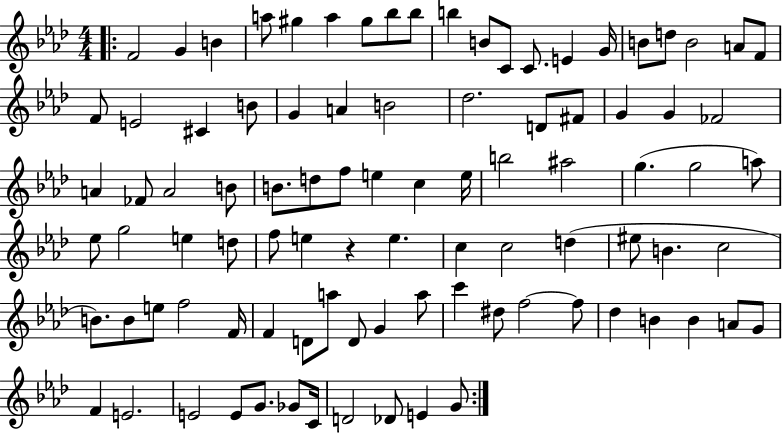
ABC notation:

X:1
T:
M:4/4
L:1/8
K:Ab
|: F4 G2 =B2 | =a ^g2 =a2 ^g b b | =b2 =B C C3/2 =E2 G/2 | =B =d =B4 =A F |
F =E4 ^C2 =B | G2 =A2 =B4 | d6 =D ^F | G2 G2 _F4 |
=A2 _F =A4 =B | =B3/2 =d f =e2 c2 =e/2 | =b4 ^a4 | (g3 g4 =a) |
e g4 =e2 =d | f =e2 z2 =e3 | c2 c4 (=d2 | ^e =B3 c4 |
=B3/2) =B =e f4 F/2 | F2 =D =a =D G2 =a | c'2 ^d f4- f | d2 =B2 =B2 =A G |
F2 =E6 | =E4 =E G3/2 _G C/2 | =D4 _D =E2 G :|